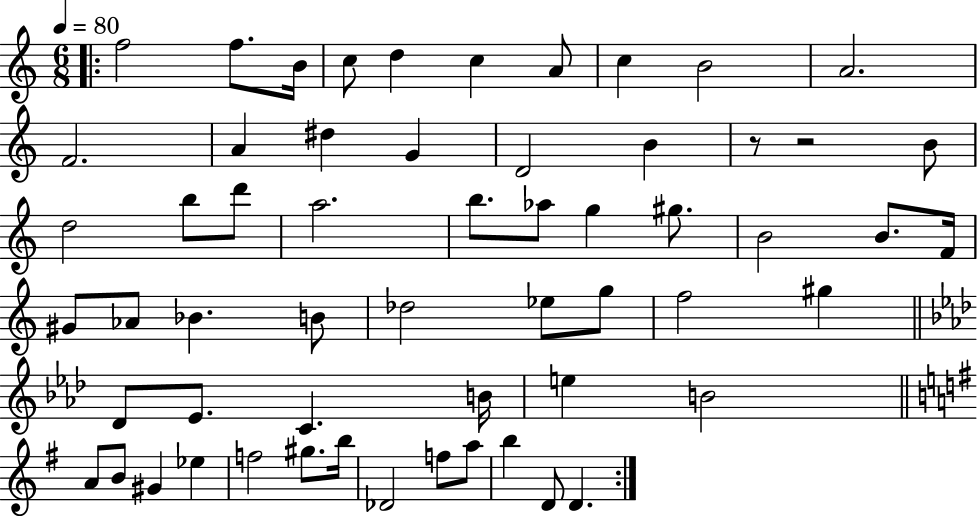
F5/h F5/e. B4/s C5/e D5/q C5/q A4/e C5/q B4/h A4/h. F4/h. A4/q D#5/q G4/q D4/h B4/q R/e R/h B4/e D5/h B5/e D6/e A5/h. B5/e. Ab5/e G5/q G#5/e. B4/h B4/e. F4/s G#4/e Ab4/e Bb4/q. B4/e Db5/h Eb5/e G5/e F5/h G#5/q Db4/e Eb4/e. C4/q. B4/s E5/q B4/h A4/e B4/e G#4/q Eb5/q F5/h G#5/e. B5/s Db4/h F5/e A5/e B5/q D4/e D4/q.